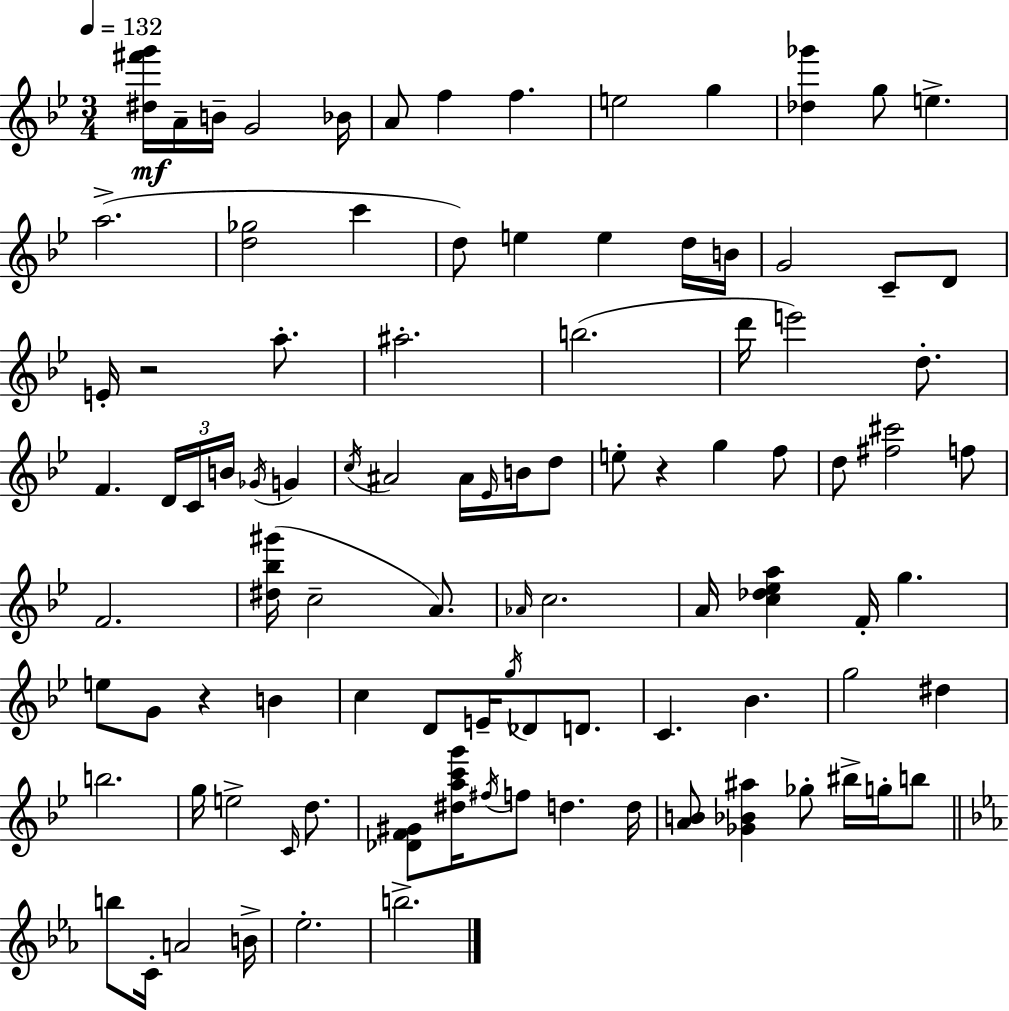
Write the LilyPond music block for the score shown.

{
  \clef treble
  \numericTimeSignature
  \time 3/4
  \key bes \major
  \tempo 4 = 132
  <dis'' fis''' g'''>16\mf a'16-- b'16-- g'2 bes'16 | a'8 f''4 f''4. | e''2 g''4 | <des'' ges'''>4 g''8 e''4.-> | \break a''2.->( | <d'' ges''>2 c'''4 | d''8) e''4 e''4 d''16 b'16 | g'2 c'8-- d'8 | \break e'16-. r2 a''8.-. | ais''2.-. | b''2.( | d'''16 e'''2) d''8.-. | \break f'4. \tuplet 3/2 { d'16 c'16 b'16 } \acciaccatura { ges'16 } g'4 | \acciaccatura { c''16 } ais'2 ais'16 \grace { ees'16 } b'16 d''8 | e''8-. r4 g''4 f''8 | d''8 <fis'' cis'''>2 f''8 | \break f'2. | <dis'' bes'' gis'''>16( c''2-- a'8.) | \grace { aes'16 } c''2. | a'16 <c'' des'' ees'' a''>4 f'16-. g''4. | \break e''8 g'8 r4 b'4 | c''4 d'8 e'16-- \acciaccatura { g''16 } des'8 d'8. | c'4. bes'4. | g''2 dis''4 | \break b''2. | g''16 e''2-> \grace { c'16 } d''8. | <des' f' gis'>8 <dis'' a'' c''' g'''>16 \acciaccatura { fis''16 } f''8 d''4. d''16 | <a' b'>8 <ges' bes' ais''>4 ges''8-. bis''16-> g''16-. b''8 | \break \bar "||" \break \key ees \major b''8 c'16-. a'2 b'16-> | ees''2.-. | b''2.-> | \bar "|."
}